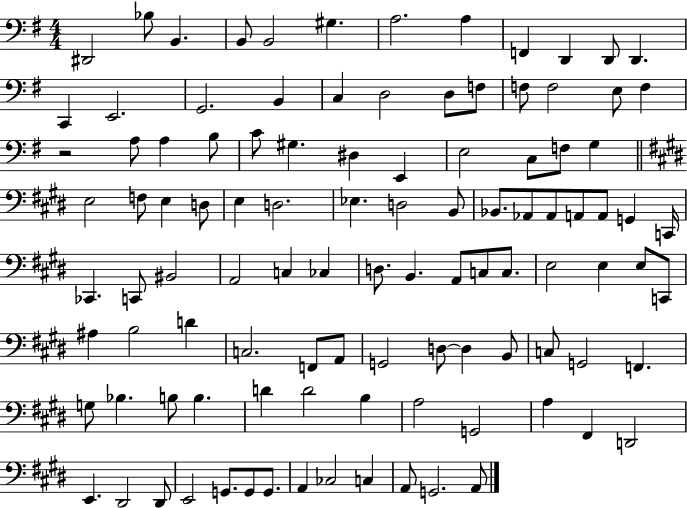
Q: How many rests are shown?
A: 1